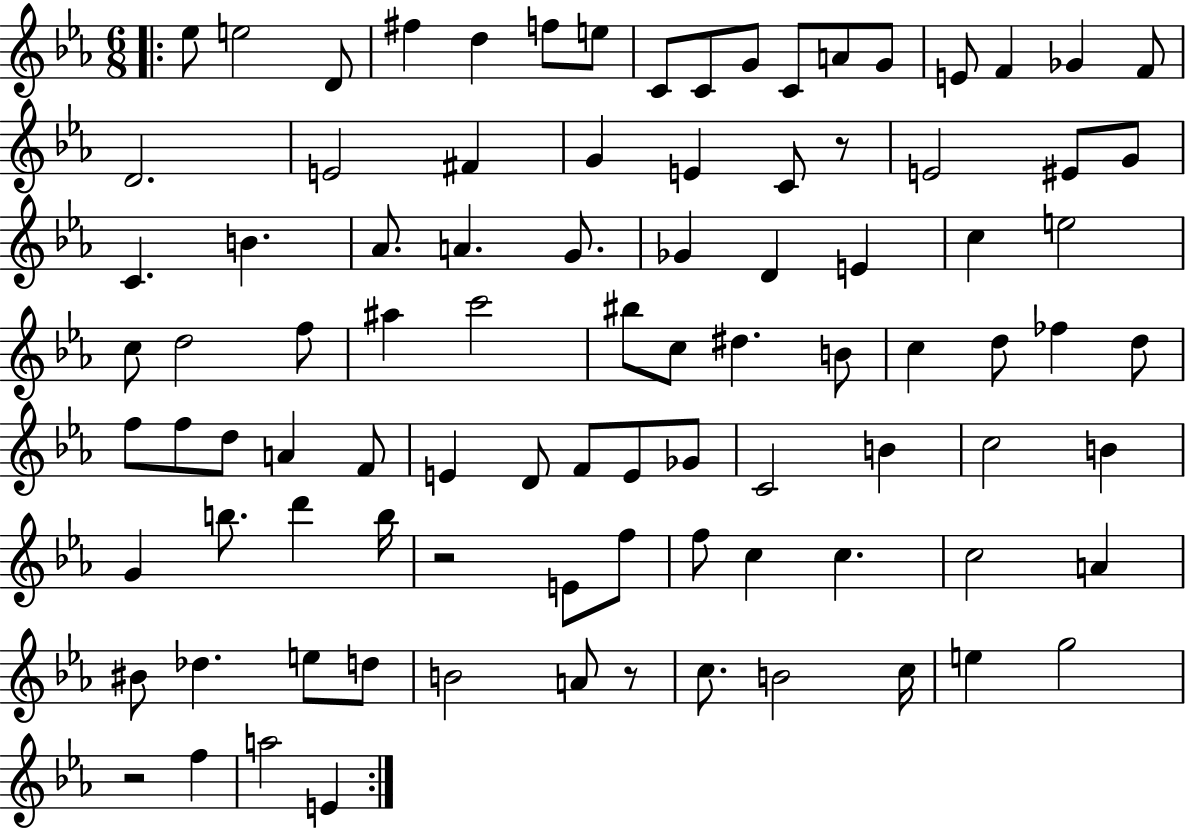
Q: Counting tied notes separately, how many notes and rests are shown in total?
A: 92